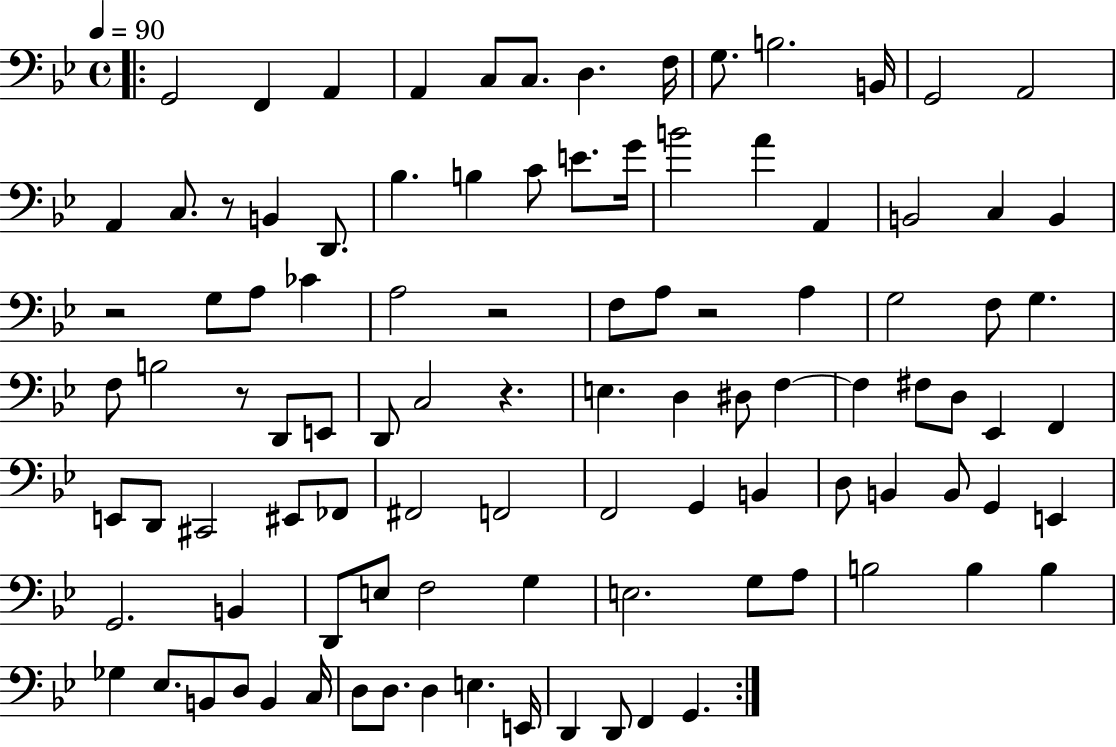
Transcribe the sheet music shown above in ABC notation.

X:1
T:
M:C
L:1/8
Q:1/4=90
K:Bb clef=bass
|: G,,4 F,,2 A,,2 | A,,2 C, C,3/2 D,3 F,/2 | G,3/2 =B,6 =B,,/2 | G,,4 A,,4 |
A,,2 C,3/2 z =B,,2 D,,3/2 | B,3 =B,2 C =E3/2 G/2 | =B4 A2 A,,2 | =B,,4 C,2 =B,,2 |
z4 G, A, _C2 | A,4 z4 | F, A, z4 A,2 | G,4 F, G,3 |
F, =B,4 z D,, =E,, | D,, C,4 z3 | =E,3 D,2 ^D, F,2- | F,2 ^F, D, E,,2 =F,,2 |
=E,, D,, ^C,,4 ^E,, _F,, | ^F,,4 =F,,4 | F,,4 G,,2 =B,,2 | D, =B,,2 =B,, G,,2 =E,,2 |
G,,6 =B,,2 | D,, =E, F,4 G,2 | =E,6 G, A, | =B,4 =B,2 =B,2 |
_G,2 E,3/2 =B,, D, =B,,2 C,/2 | D, D,3/2 D,2 =E,3 =E,,/2 | D,,2 D,, F,,2 G,,3 :|